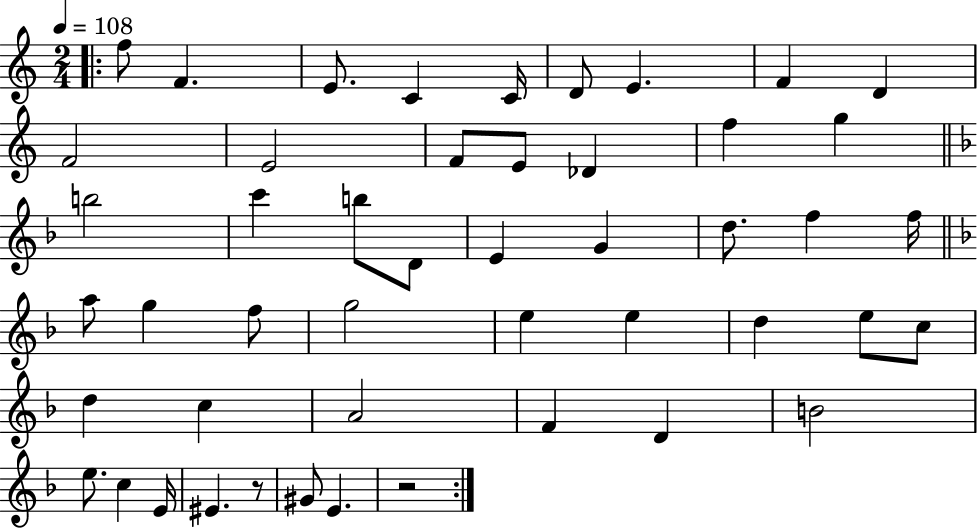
X:1
T:
M:2/4
L:1/8
Q:1/4=108
K:C
|: f F3 | E3/2 C2 C/2 | D E3 | F2 D2 |
F4 | E4 | F E _D2 | f2 g2 ||
K:F
=b4 | c'2 =b D | E2 G2 | d3/2 f2 f/2 ||
K:F
a g2 f | g4 | e2 e2 | d2 e c |
d2 c2 | A4 | F2 D2 | =B4 |
e3/2 c2 E/2 | ^E3 z | ^G E3 | z4 :|